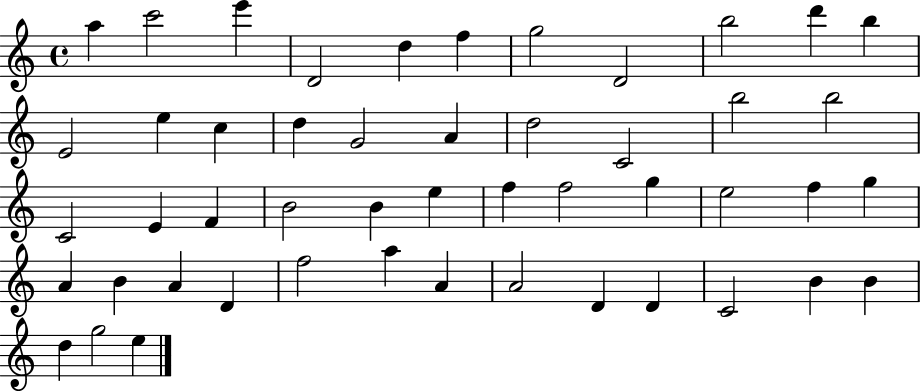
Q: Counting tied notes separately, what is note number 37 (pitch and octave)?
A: D4